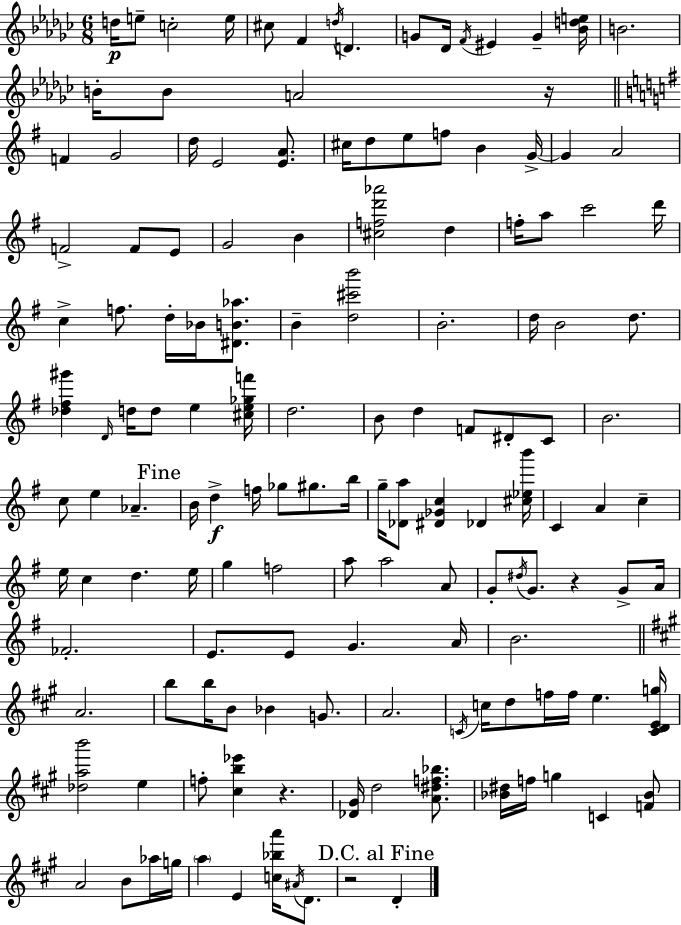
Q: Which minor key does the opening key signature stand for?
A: Eb minor